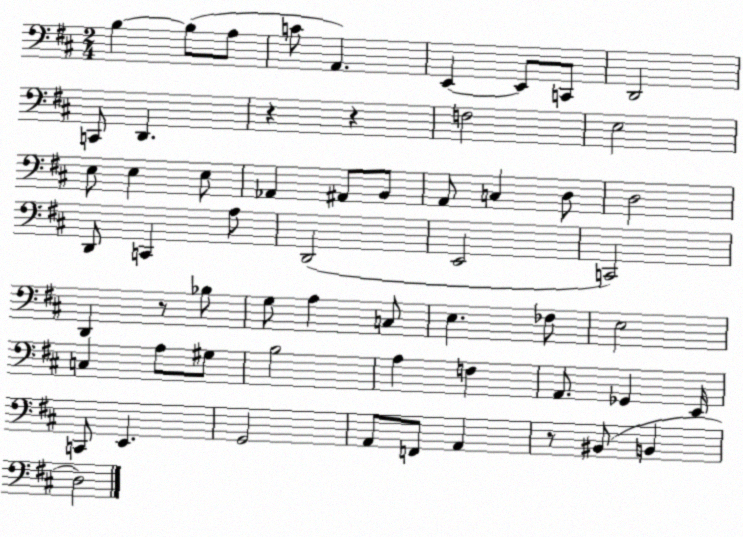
X:1
T:
M:2/4
L:1/8
K:D clef=bass
B,2- (B, A, | =C A,,3) | E,,2- E,, =C,, | D,,4 |
=C,, D,,3 | z2 z2 | =F,4 | E,4 |
E, E,2 E, | _A,,2 ^A,, B,, | A,, =C,2 D, | D,4 |
D,, =C,,2 A, | (D,,4 | E,,4 | =C,,4) |
D,,2 z _B, | G, A,2 =C, | E,3 _F, | E,4 |
=C,2 A, ^G, | B,4 | A,2 =F,2 | A,,3/2 _G,,2 E,,/2 |
=C,, E,,3 | G,,4 | A,, =F,, A,,2 | z (^B,, =B,,2 |
D,4) |]